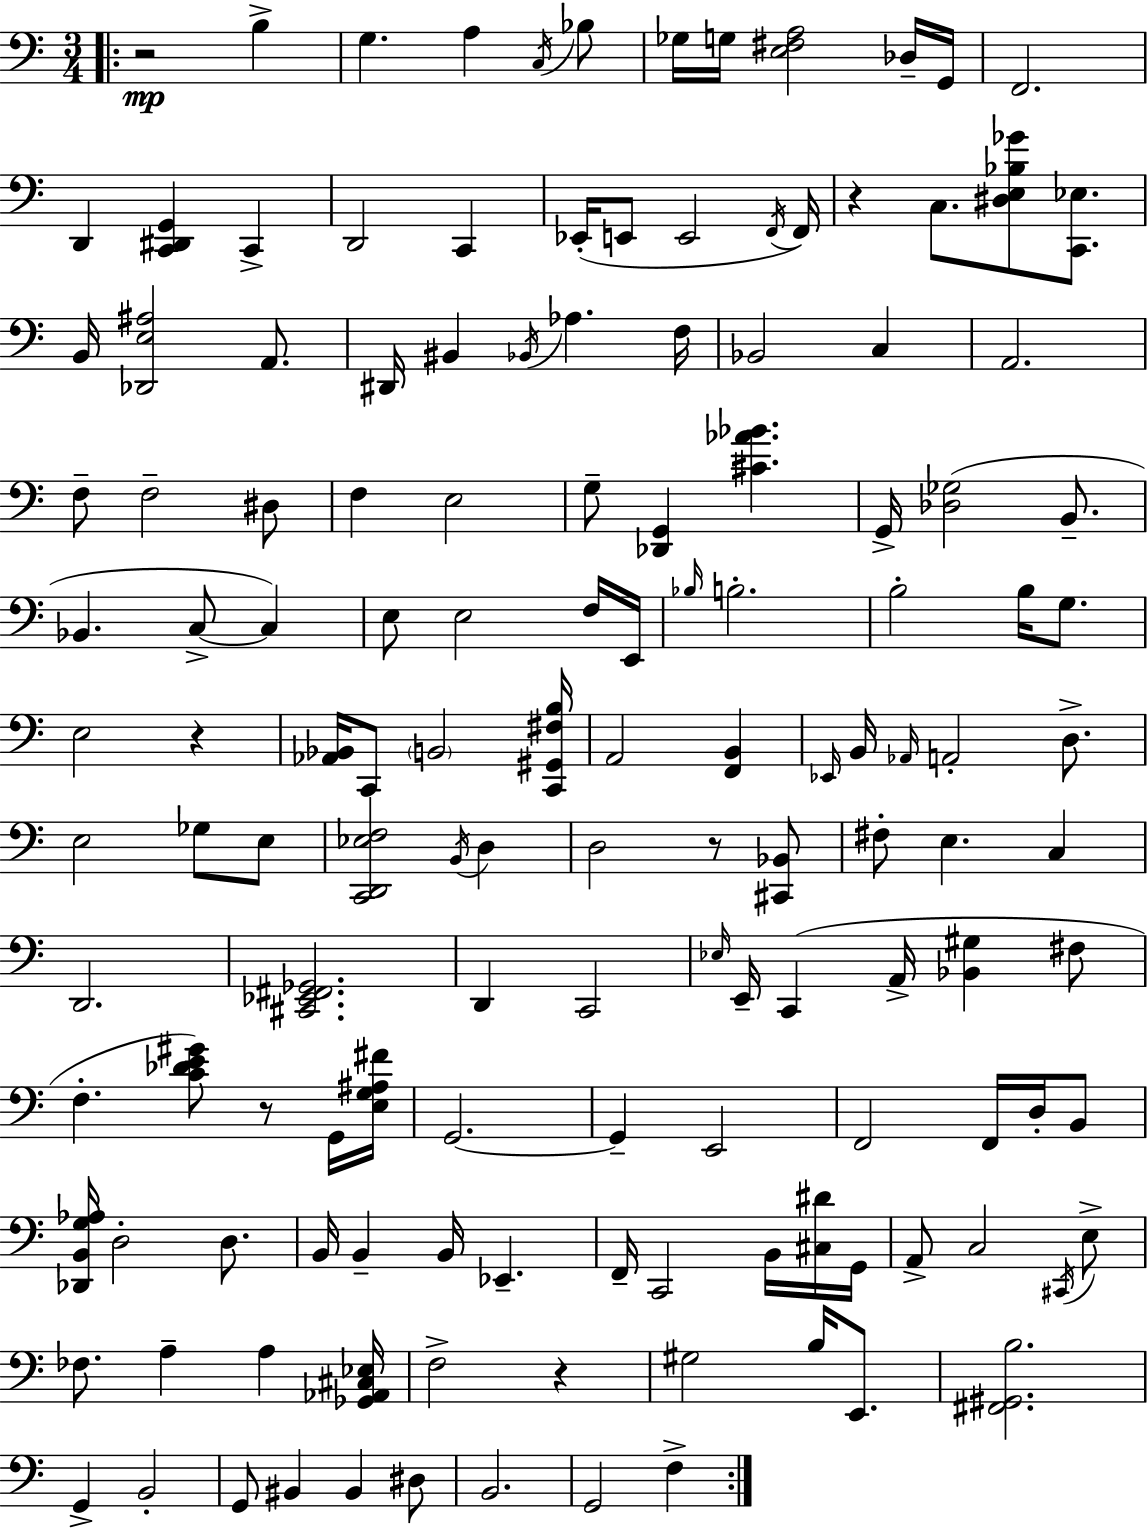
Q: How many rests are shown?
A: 6